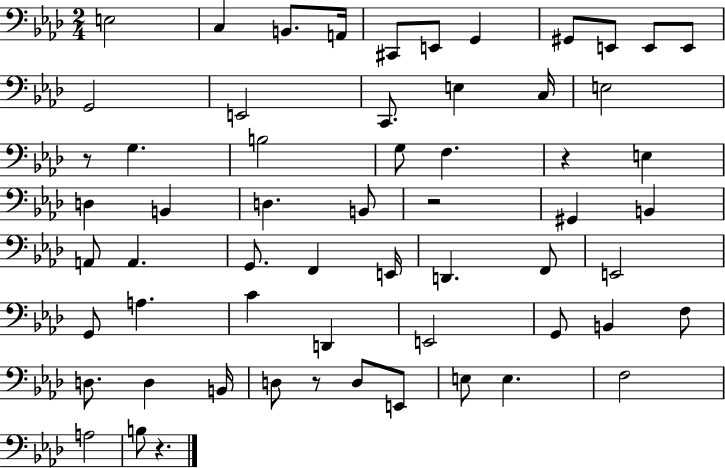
E3/h C3/q B2/e. A2/s C#2/e E2/e G2/q G#2/e E2/e E2/e E2/e G2/h E2/h C2/e. E3/q C3/s E3/h R/e G3/q. B3/h G3/e F3/q. R/q E3/q D3/q B2/q D3/q. B2/e R/h G#2/q B2/q A2/e A2/q. G2/e. F2/q E2/s D2/q. F2/e E2/h G2/e A3/q. C4/q D2/q E2/h G2/e B2/q F3/e D3/e. D3/q B2/s D3/e R/e D3/e E2/e E3/e E3/q. F3/h A3/h B3/e R/q.